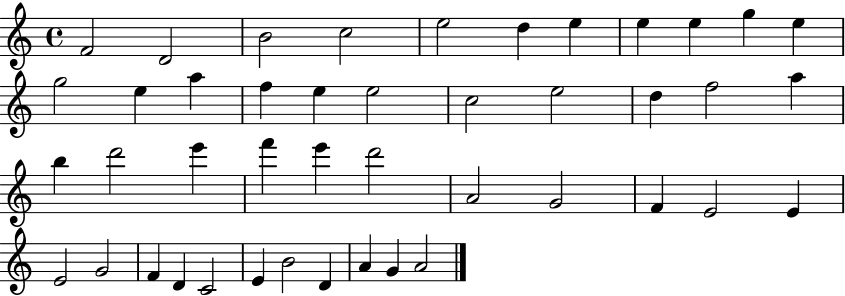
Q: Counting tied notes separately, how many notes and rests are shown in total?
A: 44